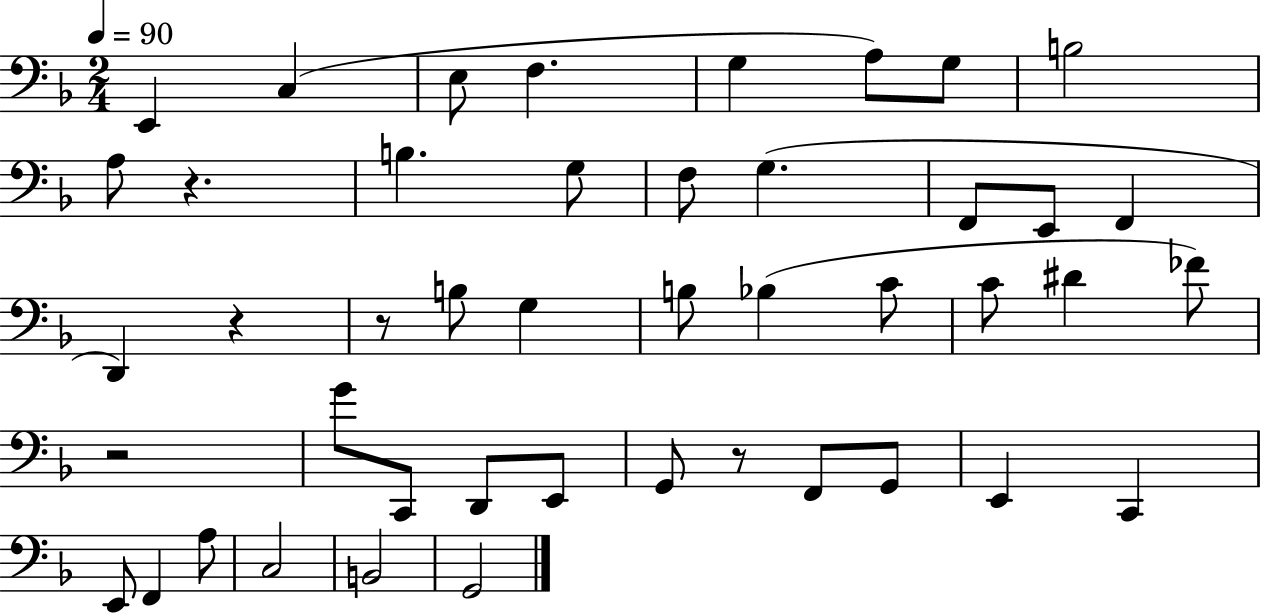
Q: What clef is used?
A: bass